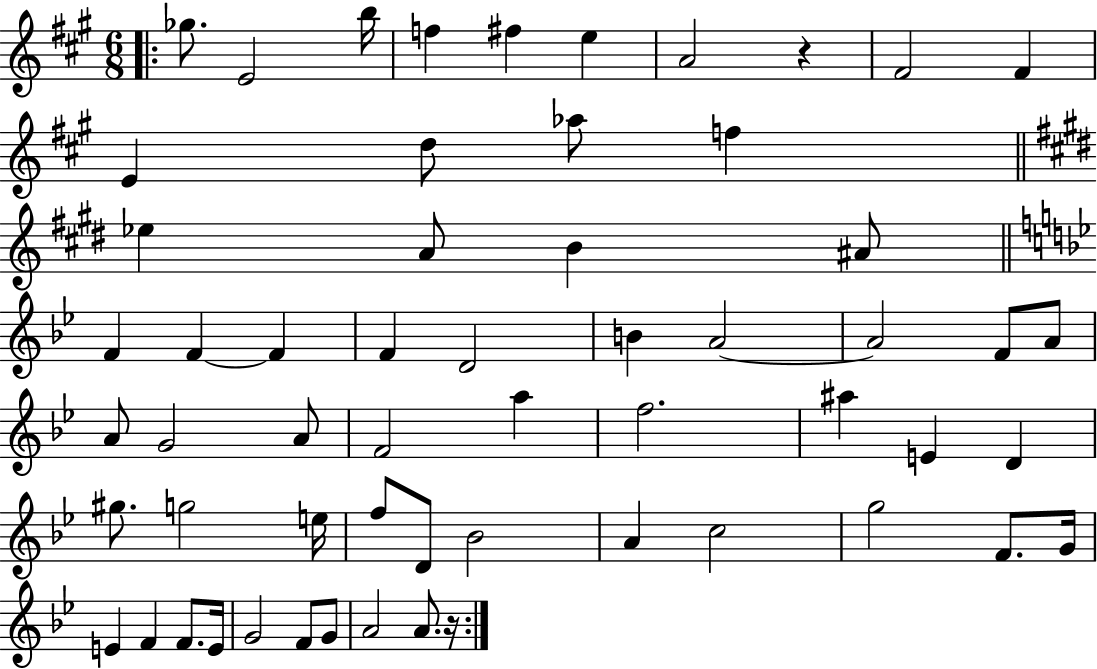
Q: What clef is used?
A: treble